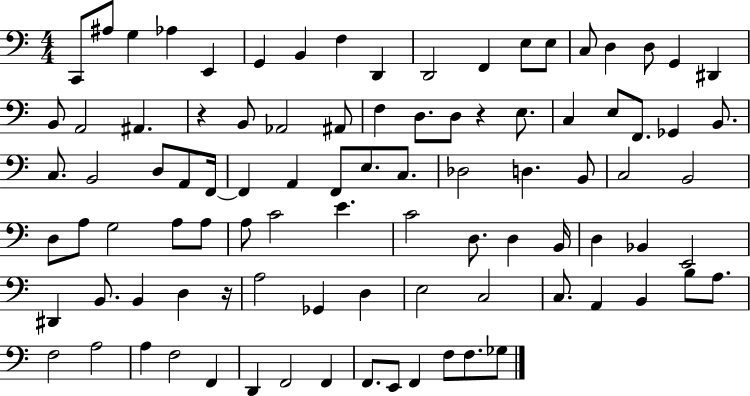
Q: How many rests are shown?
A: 3